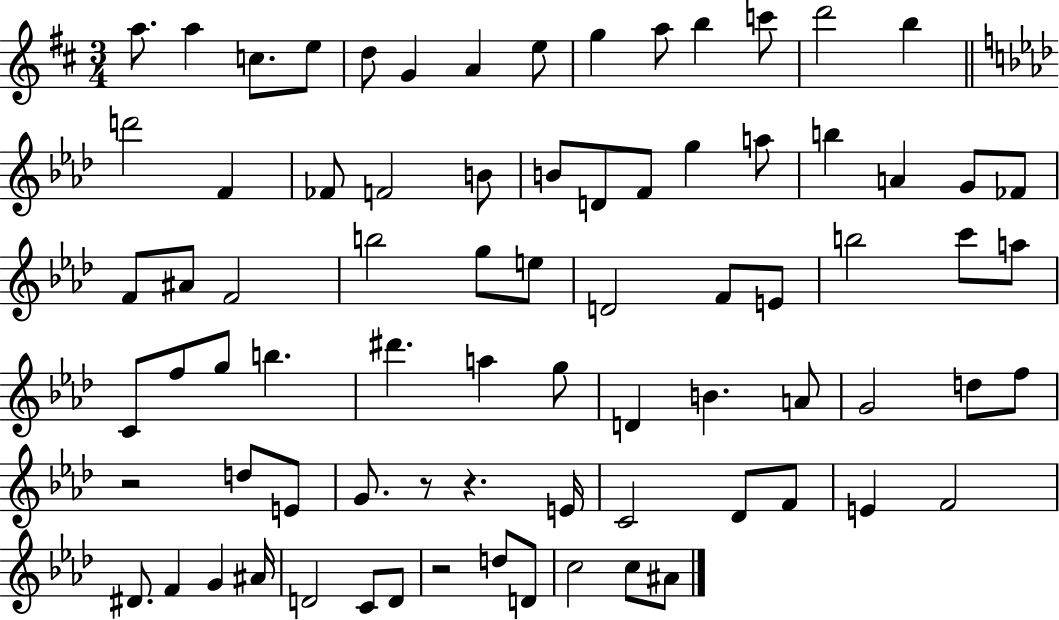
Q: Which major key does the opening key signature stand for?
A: D major